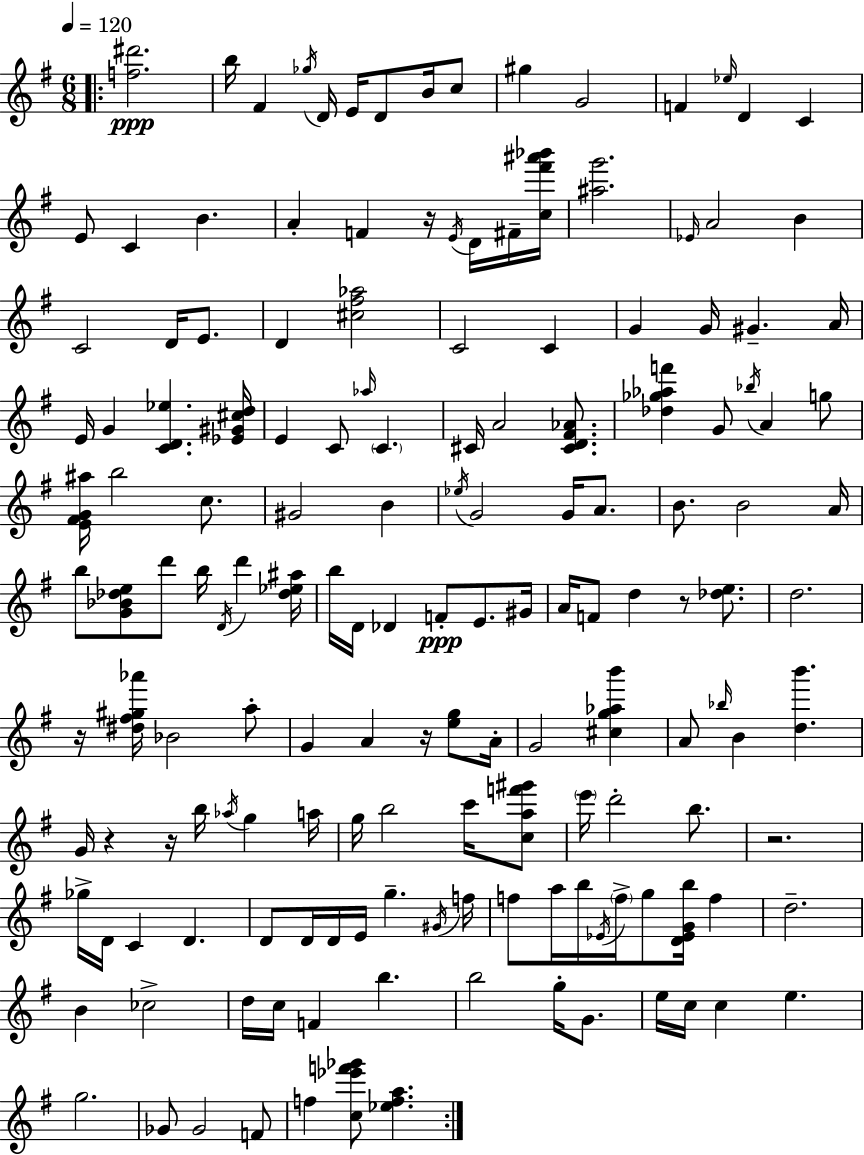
{
  \clef treble
  \numericTimeSignature
  \time 6/8
  \key e \minor
  \tempo 4 = 120
  \repeat volta 2 { \bar ".|:" <f'' dis'''>2.\ppp | b''16 fis'4 \acciaccatura { ges''16 } d'16 e'16 d'8 b'16 c''8 | gis''4 g'2 | f'4 \grace { ees''16 } d'4 c'4 | \break e'8 c'4 b'4. | a'4-. f'4 r16 \acciaccatura { e'16 } d'16 fis'16-- <c'' fis''' ais''' bes'''>16 | <ais'' g'''>2. | \grace { ees'16 } a'2 b'4 | \break c'2 d'16 e'8. | d'4 <cis'' fis'' aes''>2 | c'2 c'4 | g'4 g'16 gis'4.-- a'16 | \break e'16 g'4 <c' d' ees''>4. <ees' gis' cis'' d''>16 | e'4 c'8 \grace { aes''16 } \parenthesize c'4. | cis'16 a'2 <cis' d' fis' aes'>8. | <des'' ges'' aes'' f'''>4 g'8 \acciaccatura { bes''16 } a'4 g''8 | \break <e' fis' g' ais''>16 b''2 c''8. | gis'2 b'4 | \acciaccatura { ees''16 } g'2 g'16 a'8. | b'8. b'2 a'16 | \break b''8 <g' bes' des'' e''>8 d'''8 b''16 \acciaccatura { d'16 } d'''4 <des'' ees'' ais''>16 | b''16 d'16 des'4 f'8-.\ppp e'8. gis'16 | a'16 f'8 d''4 r8 <des'' e''>8. | d''2. | \break r16 <dis'' fis'' gis'' aes'''>16 bes'2 a''8-. | g'4 a'4 r16 <e'' g''>8 a'16-. | g'2 <cis'' g'' aes'' b'''>4 | a'8 \grace { bes''16 } b'4 <d'' b'''>4. | \break g'16 r4 r16 b''16 \acciaccatura { aes''16 } g''4 a''16 | g''16 b''2 c'''16 <c'' a'' f''' gis'''>8 | \parenthesize e'''16 d'''2-. b''8. | r2. | \break ges''16-> d'16 c'4 d'4. | d'8 d'16 d'16 e'16 g''4.-- \acciaccatura { gis'16 } f''16 | f''8 a''16 b''16 \acciaccatura { ees'16 } \parenthesize f''16-> g''8 <d' ees' g' b''>16 f''4 | d''2.-- | \break b'4 ces''2-> | d''16 c''16 f'4 b''4. | b''2 g''16-. g'8. | e''16 c''16 c''4 e''4. | \break g''2. | ges'8 ges'2 f'8 | f''4 <c'' ees''' f''' ges'''>8 <ees'' f'' a''>4. | }
}